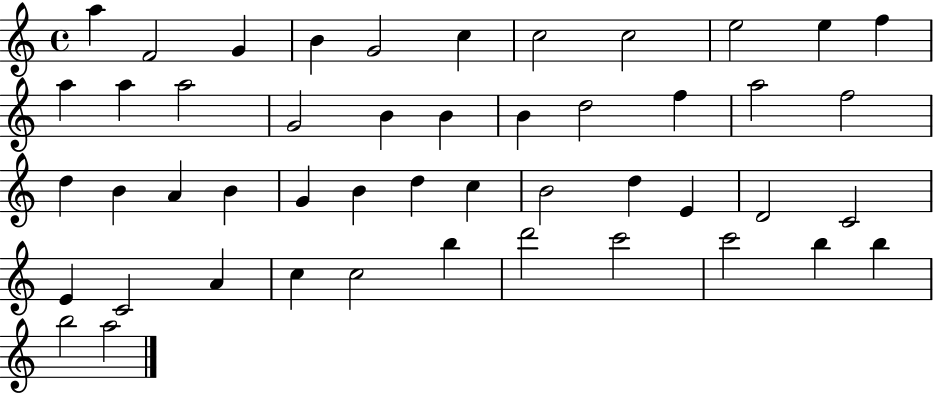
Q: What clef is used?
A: treble